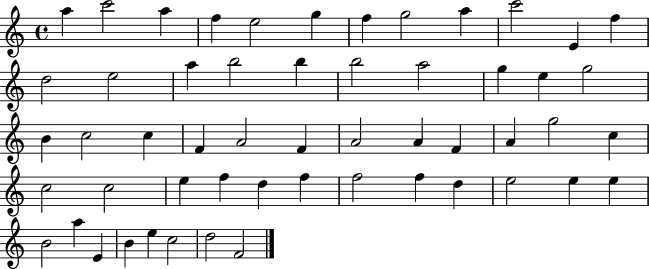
X:1
T:
M:C
L:1/8
K:C
a2 c'4 a2 | f2 e4 g2 | f2 g4 a2 | c'4 E2 f2 |
d4 e4 | a2 b4 b2 | b4 a4 | g2 e2 g4 |
B2 c4 c2 | F2 A4 F2 | A4 A2 F2 | A2 g4 c2 |
c4 c4 | e2 f2 d2 f2 | f4 f2 d2 | e4 e2 e2 |
B4 a2 E2 | B2 e2 c4 | d4 F4 |]